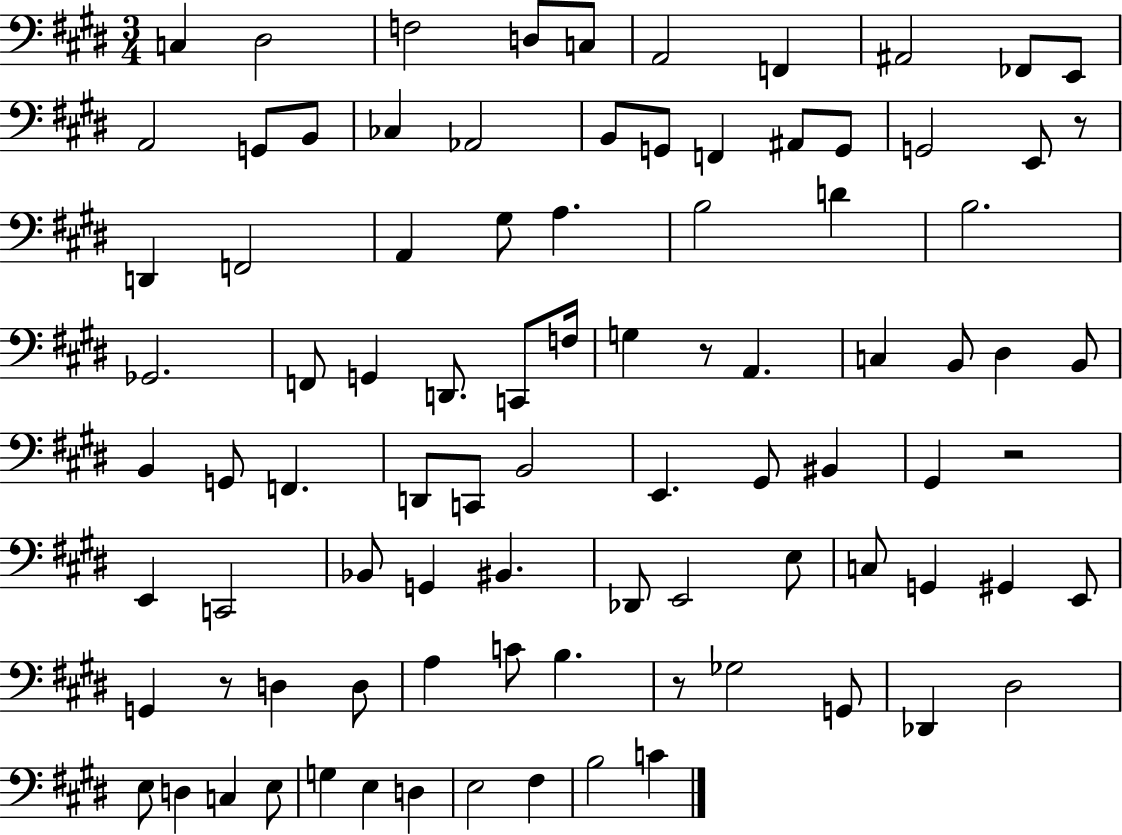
{
  \clef bass
  \numericTimeSignature
  \time 3/4
  \key e \major
  c4 dis2 | f2 d8 c8 | a,2 f,4 | ais,2 fes,8 e,8 | \break a,2 g,8 b,8 | ces4 aes,2 | b,8 g,8 f,4 ais,8 g,8 | g,2 e,8 r8 | \break d,4 f,2 | a,4 gis8 a4. | b2 d'4 | b2. | \break ges,2. | f,8 g,4 d,8. c,8 f16 | g4 r8 a,4. | c4 b,8 dis4 b,8 | \break b,4 g,8 f,4. | d,8 c,8 b,2 | e,4. gis,8 bis,4 | gis,4 r2 | \break e,4 c,2 | bes,8 g,4 bis,4. | des,8 e,2 e8 | c8 g,4 gis,4 e,8 | \break g,4 r8 d4 d8 | a4 c'8 b4. | r8 ges2 g,8 | des,4 dis2 | \break e8 d4 c4 e8 | g4 e4 d4 | e2 fis4 | b2 c'4 | \break \bar "|."
}